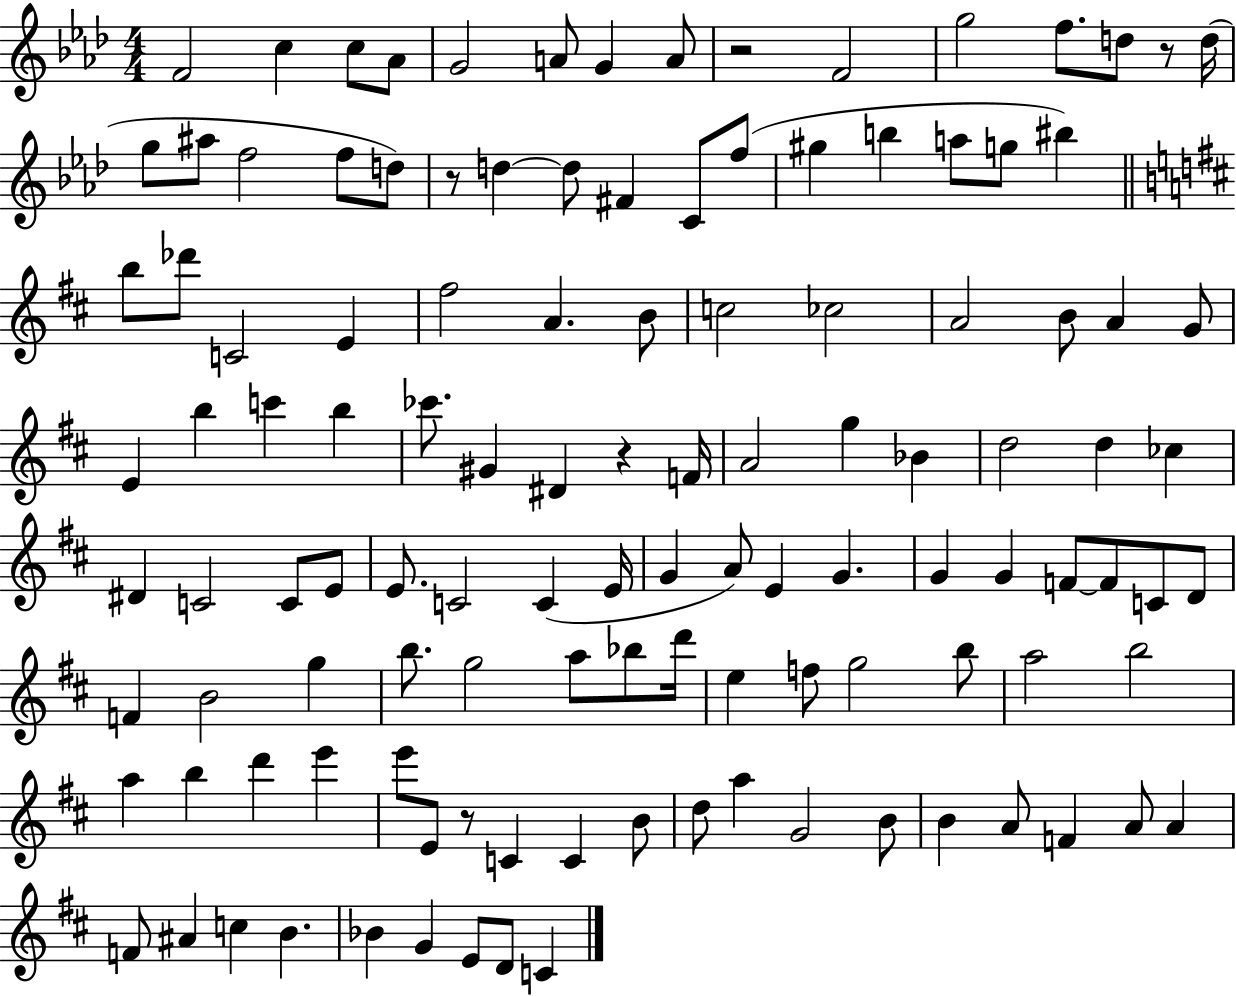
{
  \clef treble
  \numericTimeSignature
  \time 4/4
  \key aes \major
  f'2 c''4 c''8 aes'8 | g'2 a'8 g'4 a'8 | r2 f'2 | g''2 f''8. d''8 r8 d''16( | \break g''8 ais''8 f''2 f''8 d''8) | r8 d''4~ d''8 fis'4 c'8 f''8( | gis''4 b''4 a''8 g''8 bis''4) | \bar "||" \break \key d \major b''8 des'''8 c'2 e'4 | fis''2 a'4. b'8 | c''2 ces''2 | a'2 b'8 a'4 g'8 | \break e'4 b''4 c'''4 b''4 | ces'''8. gis'4 dis'4 r4 f'16 | a'2 g''4 bes'4 | d''2 d''4 ces''4 | \break dis'4 c'2 c'8 e'8 | e'8. c'2 c'4( e'16 | g'4 a'8) e'4 g'4. | g'4 g'4 f'8~ f'8 c'8 d'8 | \break f'4 b'2 g''4 | b''8. g''2 a''8 bes''8 d'''16 | e''4 f''8 g''2 b''8 | a''2 b''2 | \break a''4 b''4 d'''4 e'''4 | e'''8 e'8 r8 c'4 c'4 b'8 | d''8 a''4 g'2 b'8 | b'4 a'8 f'4 a'8 a'4 | \break f'8 ais'4 c''4 b'4. | bes'4 g'4 e'8 d'8 c'4 | \bar "|."
}